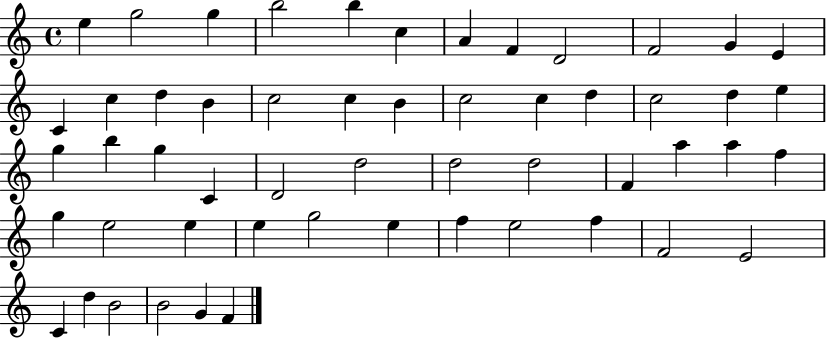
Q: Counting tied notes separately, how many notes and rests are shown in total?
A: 54